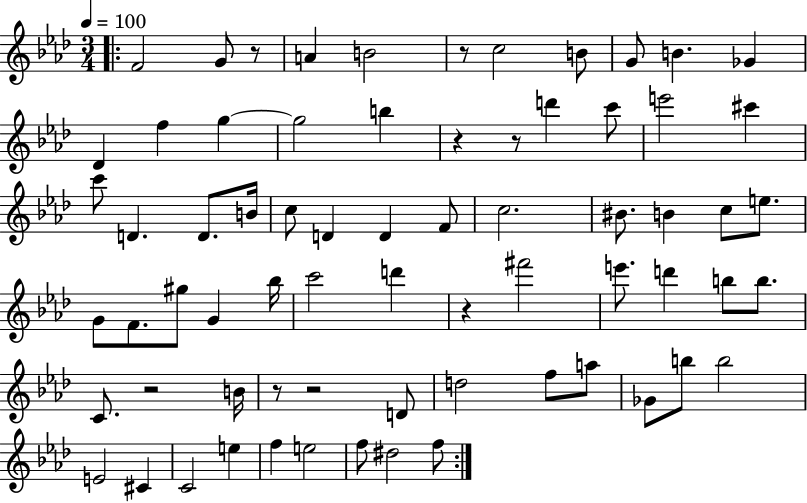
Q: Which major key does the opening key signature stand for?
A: Ab major